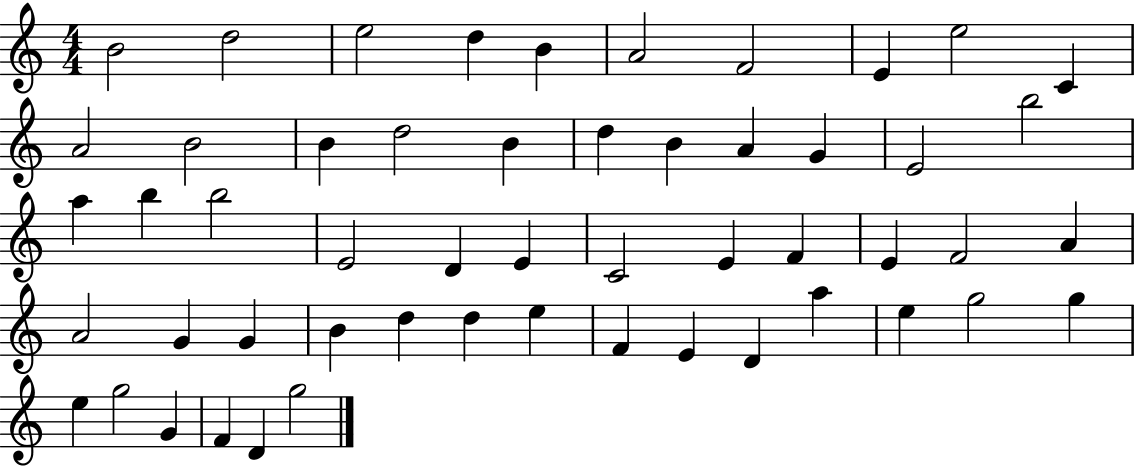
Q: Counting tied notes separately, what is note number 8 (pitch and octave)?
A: E4